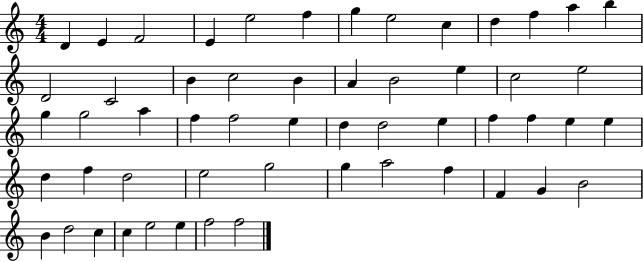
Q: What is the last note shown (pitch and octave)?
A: F5